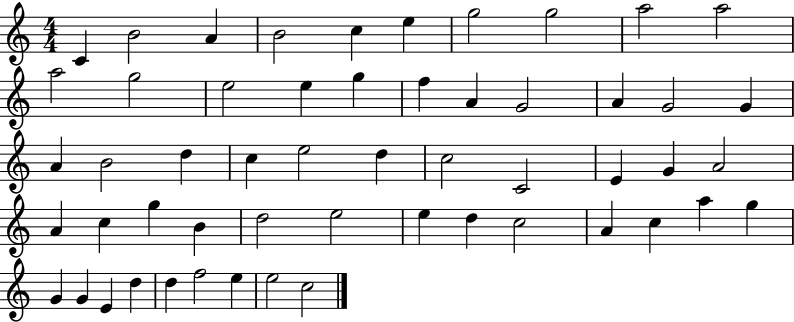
{
  \clef treble
  \numericTimeSignature
  \time 4/4
  \key c \major
  c'4 b'2 a'4 | b'2 c''4 e''4 | g''2 g''2 | a''2 a''2 | \break a''2 g''2 | e''2 e''4 g''4 | f''4 a'4 g'2 | a'4 g'2 g'4 | \break a'4 b'2 d''4 | c''4 e''2 d''4 | c''2 c'2 | e'4 g'4 a'2 | \break a'4 c''4 g''4 b'4 | d''2 e''2 | e''4 d''4 c''2 | a'4 c''4 a''4 g''4 | \break g'4 g'4 e'4 d''4 | d''4 f''2 e''4 | e''2 c''2 | \bar "|."
}